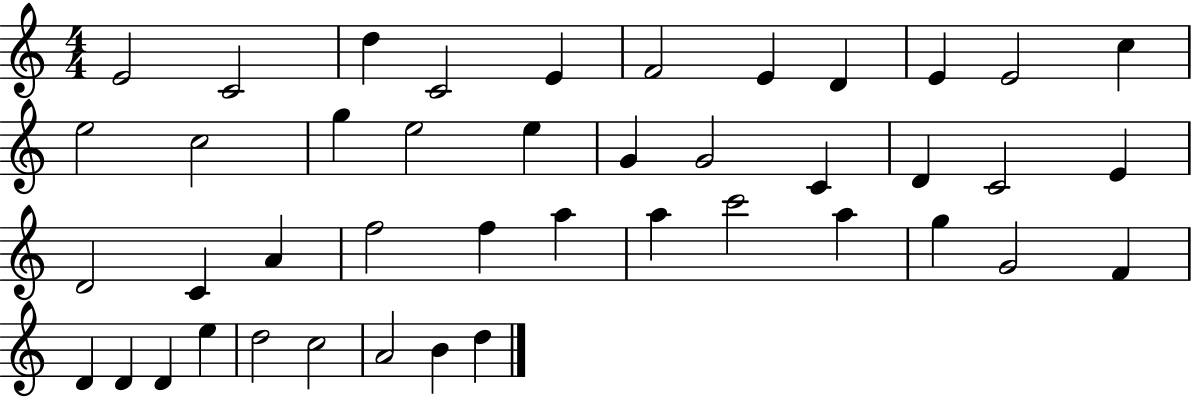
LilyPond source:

{
  \clef treble
  \numericTimeSignature
  \time 4/4
  \key c \major
  e'2 c'2 | d''4 c'2 e'4 | f'2 e'4 d'4 | e'4 e'2 c''4 | \break e''2 c''2 | g''4 e''2 e''4 | g'4 g'2 c'4 | d'4 c'2 e'4 | \break d'2 c'4 a'4 | f''2 f''4 a''4 | a''4 c'''2 a''4 | g''4 g'2 f'4 | \break d'4 d'4 d'4 e''4 | d''2 c''2 | a'2 b'4 d''4 | \bar "|."
}